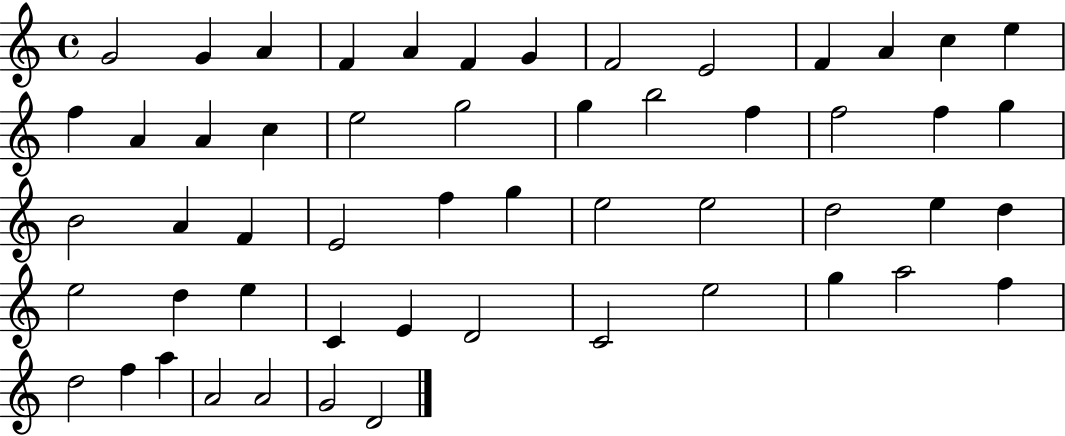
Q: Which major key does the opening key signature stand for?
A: C major